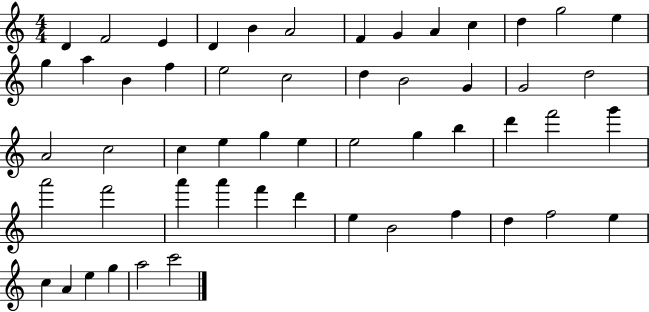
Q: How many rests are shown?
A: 0